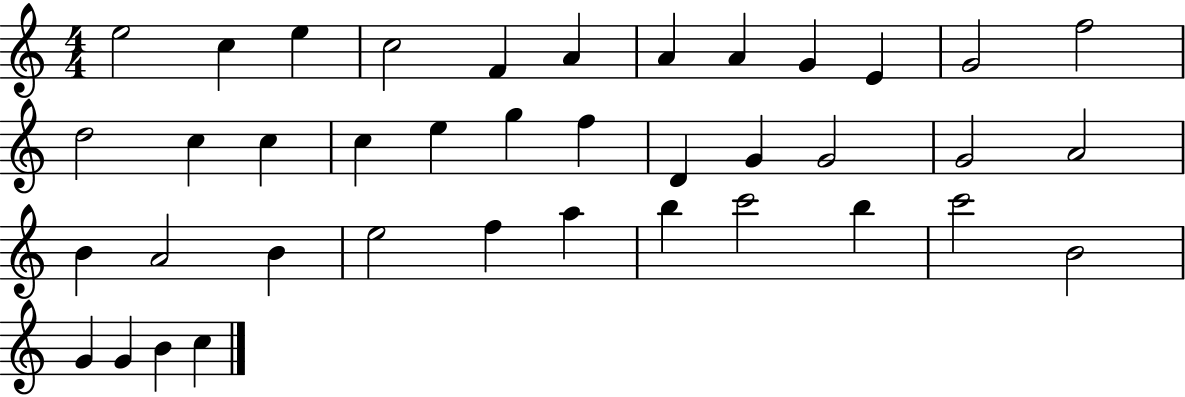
X:1
T:
M:4/4
L:1/8
K:C
e4 c2 e2 | c4 F2 A2 | A2 A2 G2 E2 | G4 f4 |
d4 c2 c2 | c2 e2 g2 f2 | D2 G2 G4 | G4 A4 |
B2 A4 B2 | e4 f2 a2 | b2 c'4 b2 | c'4 B4 |
G2 G2 B2 c2 |]